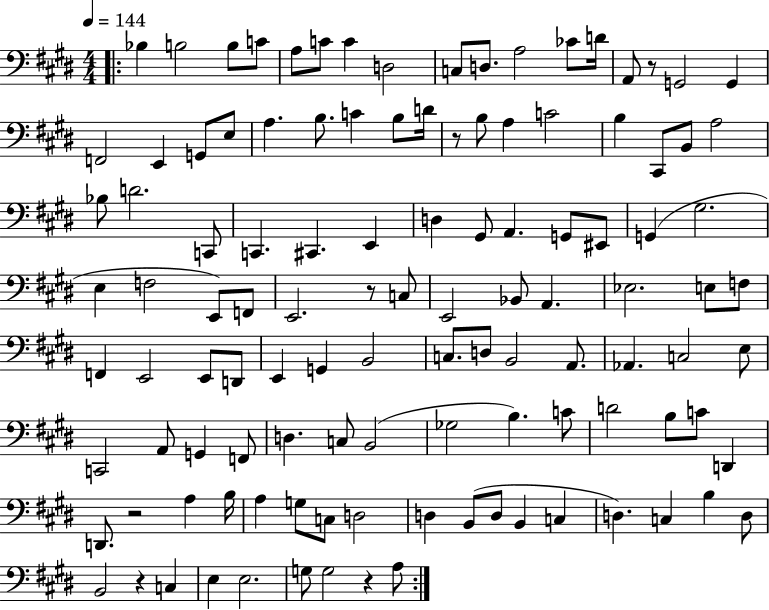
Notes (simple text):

Bb3/q B3/h B3/e C4/e A3/e C4/e C4/q D3/h C3/e D3/e. A3/h Cb4/e D4/s A2/e R/e G2/h G2/q F2/h E2/q G2/e E3/e A3/q. B3/e. C4/q B3/e D4/s R/e B3/e A3/q C4/h B3/q C#2/e B2/e A3/h Bb3/e D4/h. C2/e C2/q. C#2/q. E2/q D3/q G#2/e A2/q. G2/e E#2/e G2/q G#3/h. E3/q F3/h E2/e F2/e E2/h. R/e C3/e E2/h Bb2/e A2/q. Eb3/h. E3/e F3/e F2/q E2/h E2/e D2/e E2/q G2/q B2/h C3/e. D3/e B2/h A2/e. Ab2/q. C3/h E3/e C2/h A2/e G2/q F2/e D3/q. C3/e B2/h Gb3/h B3/q. C4/e D4/h B3/e C4/e D2/q D2/e. R/h A3/q B3/s A3/q G3/e C3/e D3/h D3/q B2/e D3/e B2/q C3/q D3/q. C3/q B3/q D3/e B2/h R/q C3/q E3/q E3/h. G3/e G3/h R/q A3/e